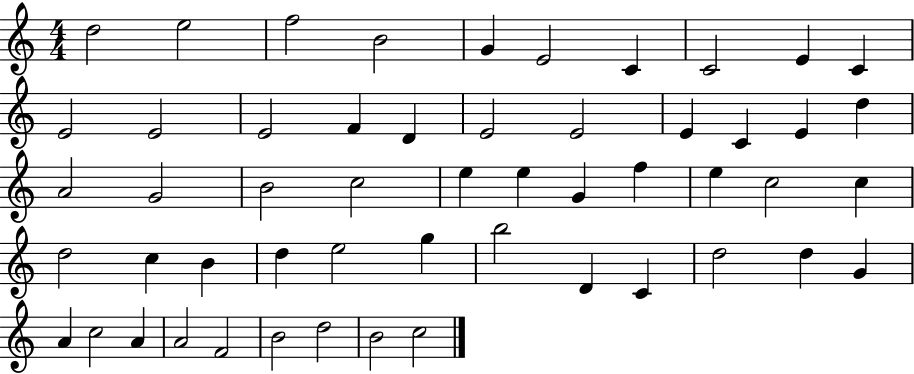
{
  \clef treble
  \numericTimeSignature
  \time 4/4
  \key c \major
  d''2 e''2 | f''2 b'2 | g'4 e'2 c'4 | c'2 e'4 c'4 | \break e'2 e'2 | e'2 f'4 d'4 | e'2 e'2 | e'4 c'4 e'4 d''4 | \break a'2 g'2 | b'2 c''2 | e''4 e''4 g'4 f''4 | e''4 c''2 c''4 | \break d''2 c''4 b'4 | d''4 e''2 g''4 | b''2 d'4 c'4 | d''2 d''4 g'4 | \break a'4 c''2 a'4 | a'2 f'2 | b'2 d''2 | b'2 c''2 | \break \bar "|."
}